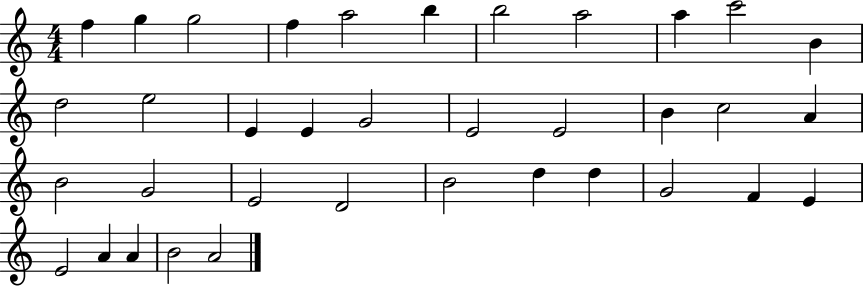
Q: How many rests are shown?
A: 0